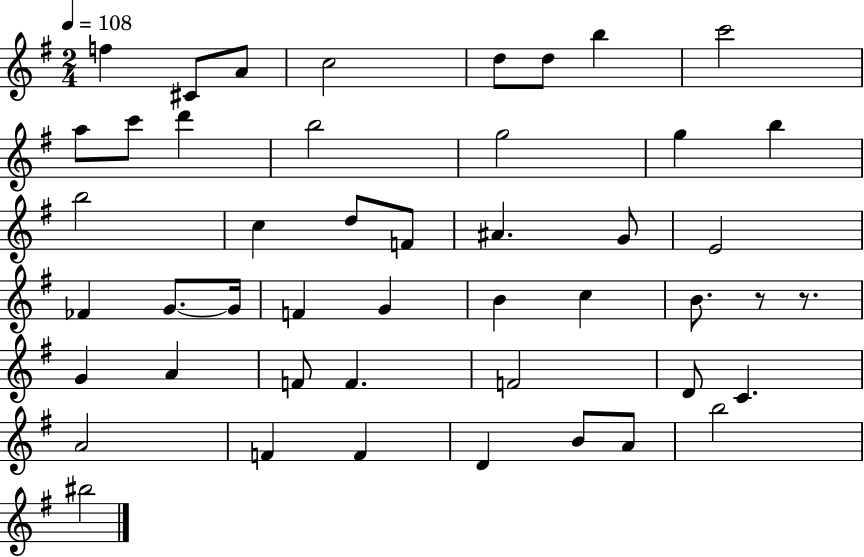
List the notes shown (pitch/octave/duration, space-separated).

F5/q C#4/e A4/e C5/h D5/e D5/e B5/q C6/h A5/e C6/e D6/q B5/h G5/h G5/q B5/q B5/h C5/q D5/e F4/e A#4/q. G4/e E4/h Fb4/q G4/e. G4/s F4/q G4/q B4/q C5/q B4/e. R/e R/e. G4/q A4/q F4/e F4/q. F4/h D4/e C4/q. A4/h F4/q F4/q D4/q B4/e A4/e B5/h B#5/h